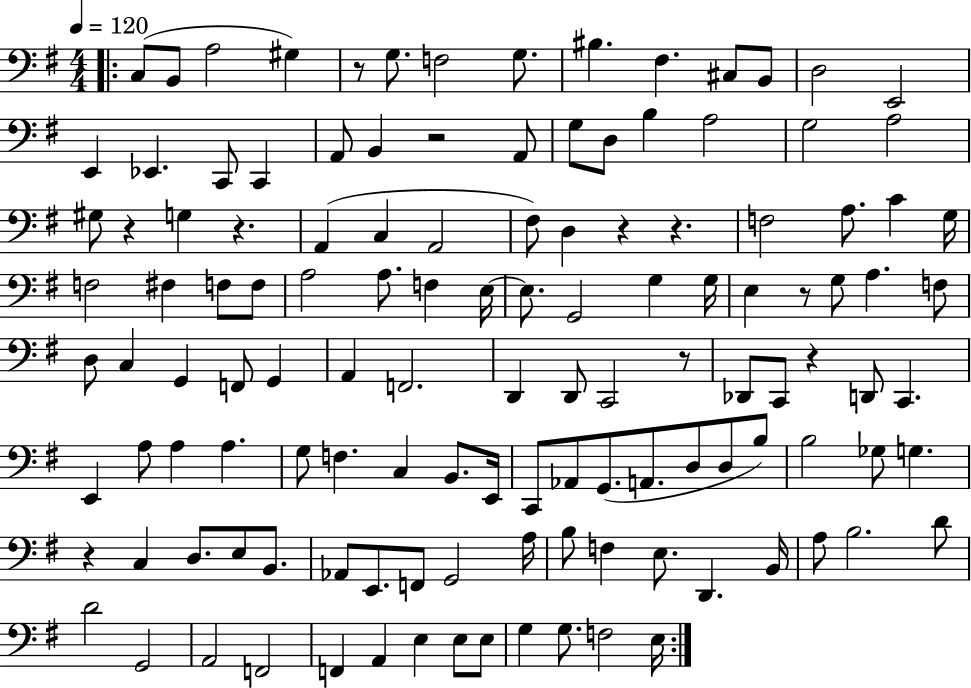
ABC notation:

X:1
T:
M:4/4
L:1/8
Q:1/4=120
K:G clef=bass
|: (C, B,, A,4 ^G,2) | z G,3/2 =F,4 G,3/2 | ^B,3 F,3 ^C, =B,, | D,4 E,,4 |
E,,2 _E,,3 C,, C,,2 | A,, B,,2 z4 A,, | G, D, B,2 A,4 | G,4 A,4 |
^G, z2 =G,2 z3 | (A,,2 C,2 A,,4 | F,) D,2 z2 z3 | =F,4 A,3/2 C2 G,/2 |
=F,4 ^F,2 =F, =F, | A,4 A,3/2 =F,2 E,/2- | E,3/2 G,,4 G,2 G,/2 | E,2 z G, A,3 =F, |
D, C,2 G,,2 =F,, G,,2 | A,,2 =F,,6 | D,,2 D,, C,,4 z | _D,, C,, z2 =D,, C,,3 |
E,,2 A, A,2 A,3 | G, =F,3 C,2 B,,3/2 E,,/2 | C,, _A,, (G,,3/2 =A,,3/2 D, D, B,) | B,4 _G, =G,3 |
z2 C,2 D,3/2 E, B,,3/2 | _A,, E,,3/2 =F,, G,,4 =A,/2 | B, =F,2 E,3/2 D,,3 B,,/2 | A, B,6 D |
D4 G,,4 | A,,4 =F,,4 | =F,,2 A,,2 E,2 E, E, | G,2 G,3/2 =F,4 E,/2 :|